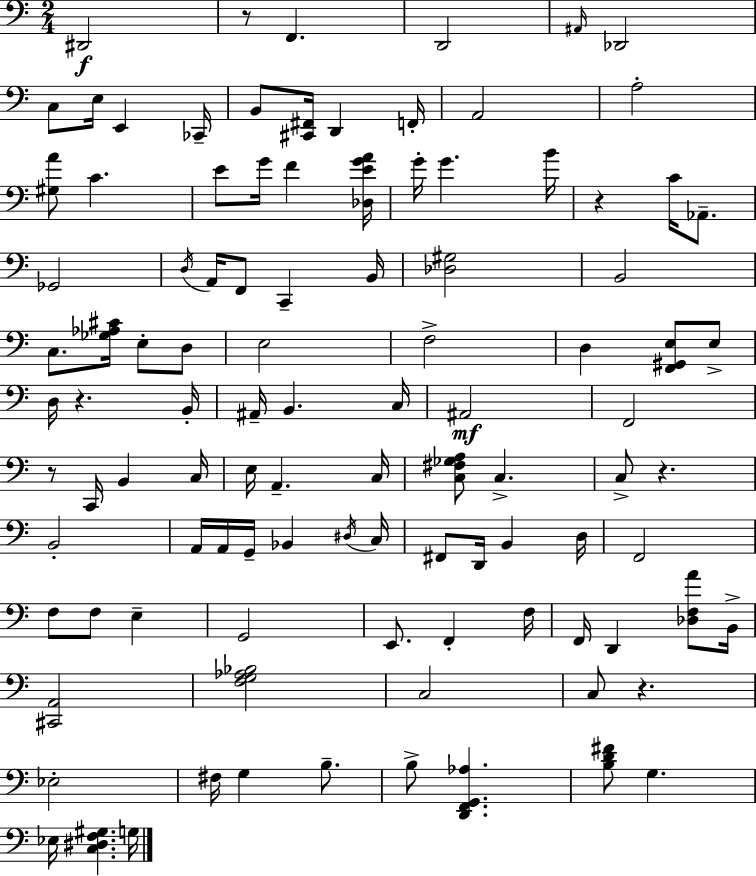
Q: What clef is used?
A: bass